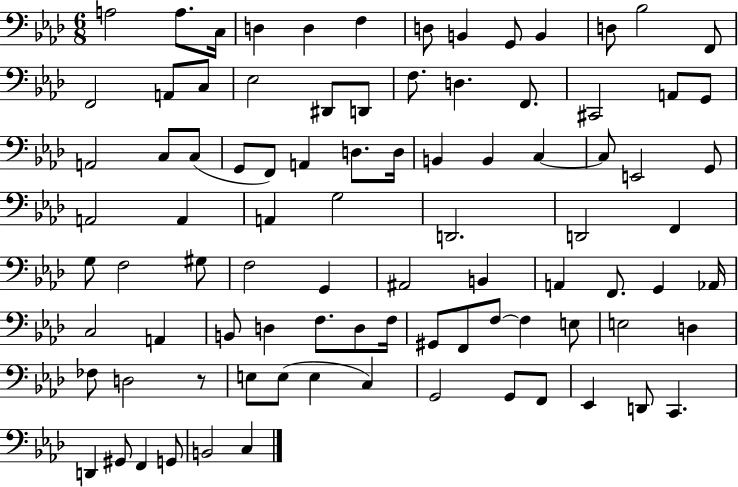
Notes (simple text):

A3/h A3/e. C3/s D3/q D3/q F3/q D3/e B2/q G2/e B2/q D3/e Bb3/h F2/e F2/h A2/e C3/e Eb3/h D#2/e D2/e F3/e. D3/q. F2/e. C#2/h A2/e G2/e A2/h C3/e C3/e G2/e F2/e A2/q D3/e. D3/s B2/q B2/q C3/q C3/e E2/h G2/e A2/h A2/q A2/q G3/h D2/h. D2/h F2/q G3/e F3/h G#3/e F3/h G2/q A#2/h B2/q A2/q F2/e. G2/q Ab2/s C3/h A2/q B2/e D3/q F3/e. D3/e F3/s G#2/e F2/e F3/e F3/q E3/e E3/h D3/q Fb3/e D3/h R/e E3/e E3/e E3/q C3/q G2/h G2/e F2/e Eb2/q D2/e C2/q. D2/q G#2/e F2/q G2/e B2/h C3/q